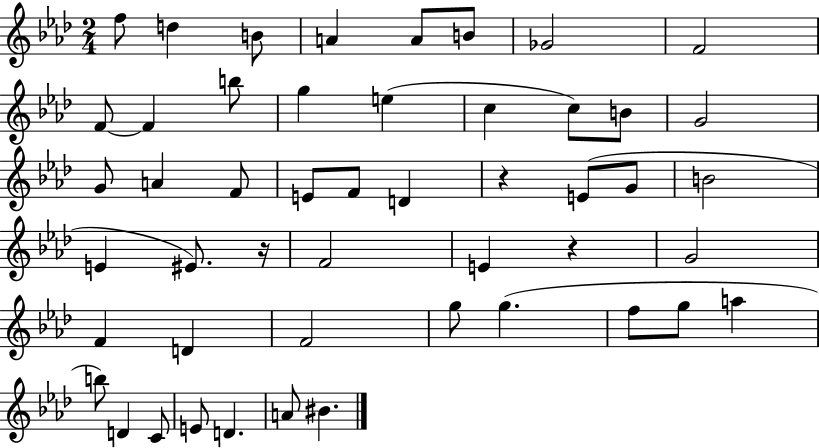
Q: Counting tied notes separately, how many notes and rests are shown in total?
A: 49